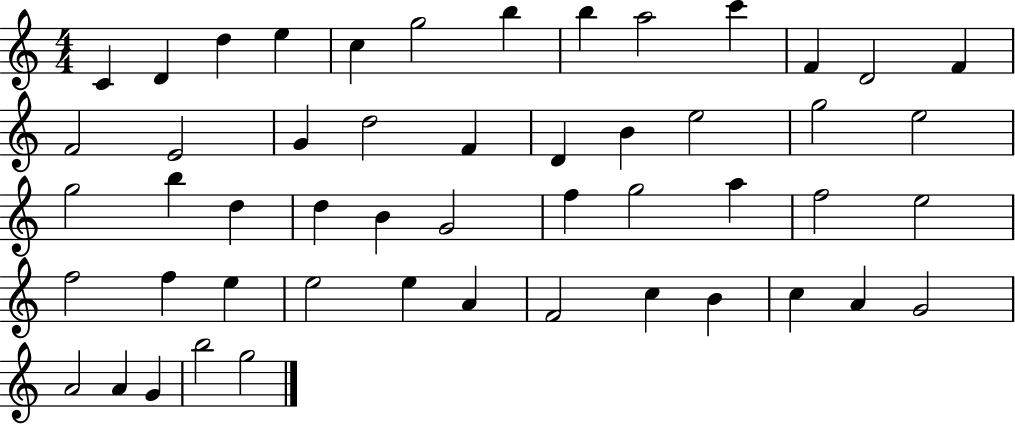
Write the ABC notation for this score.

X:1
T:
M:4/4
L:1/8
K:C
C2 D2 d2 e2 | c2 g4 b2 | b2 a4 c'2 | F2 D4 F2 |
F4 E4 | G2 d4 F2 | D2 B2 e4 | g4 e4 |
g4 b2 d2 | d2 B2 G4 | f2 g4 a2 | f4 e4 |
f4 f2 e2 | e4 e2 A2 | F4 c2 B2 | c2 A2 G4 |
A4 A2 G2 | b4 g4 |]